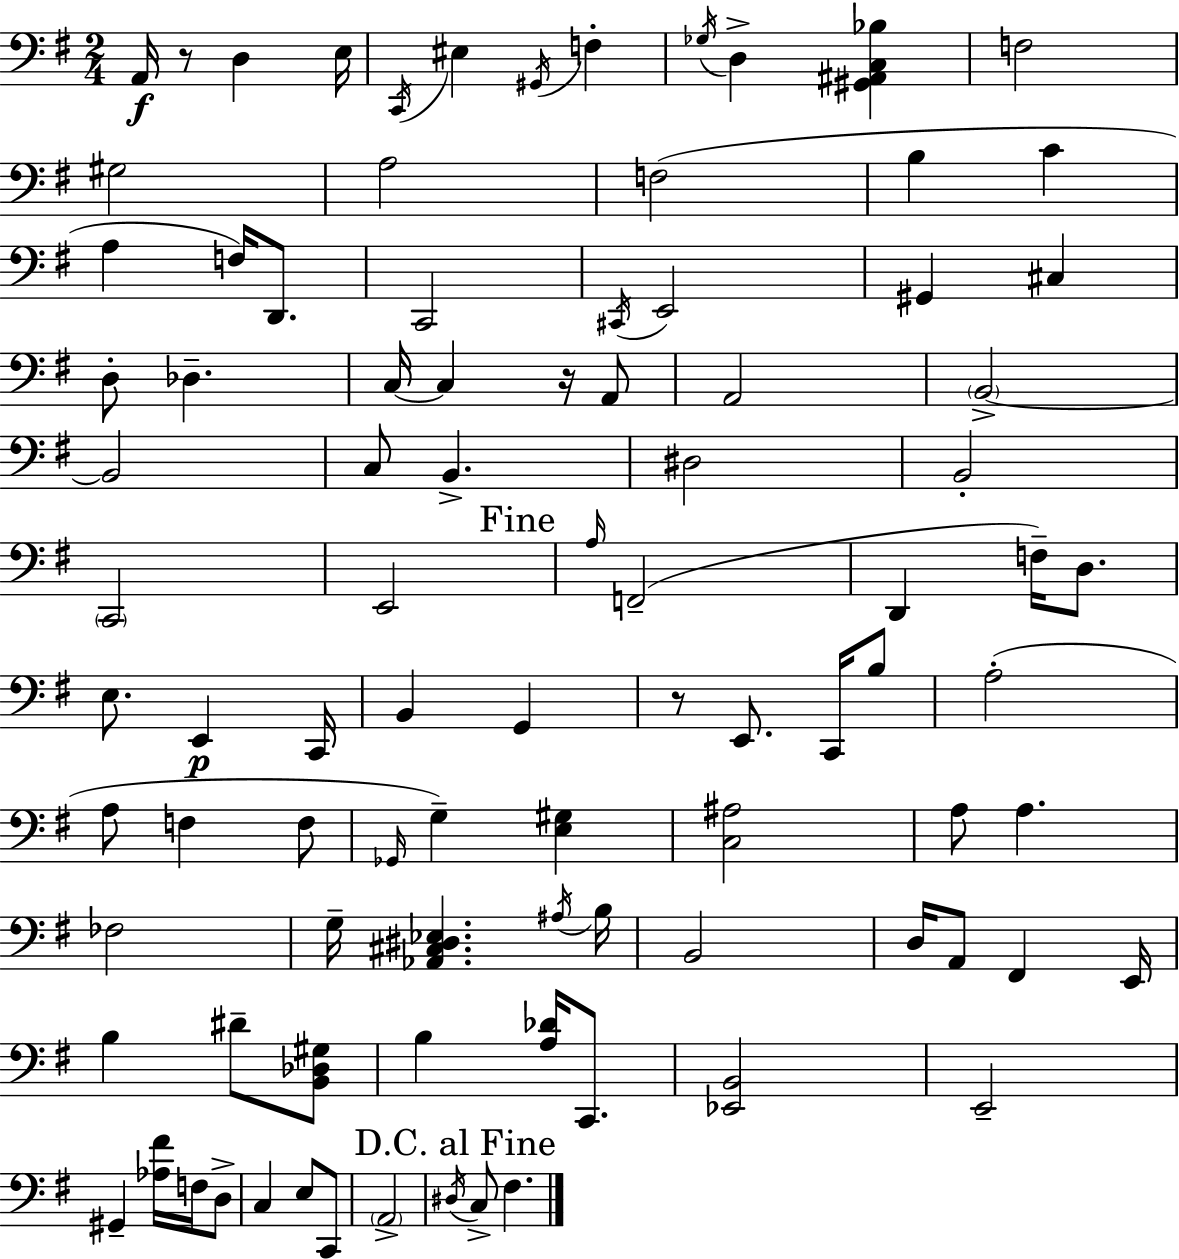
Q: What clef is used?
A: bass